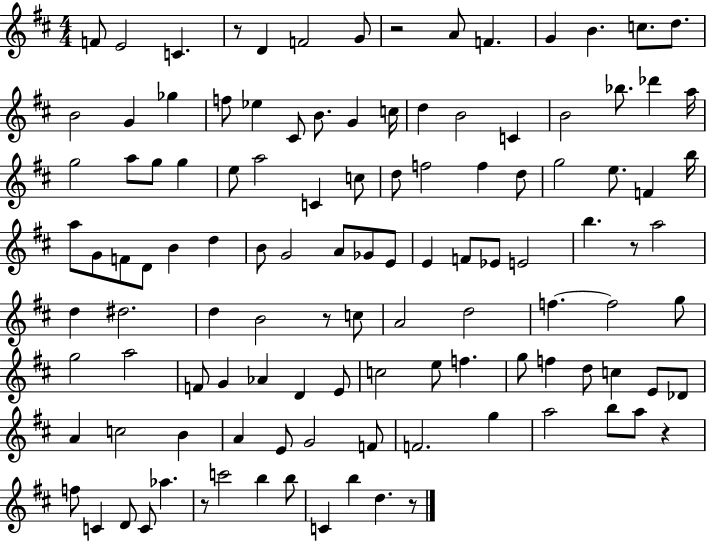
{
  \clef treble
  \numericTimeSignature
  \time 4/4
  \key d \major
  f'8 e'2 c'4. | r8 d'4 f'2 g'8 | r2 a'8 f'4. | g'4 b'4. c''8. d''8. | \break b'2 g'4 ges''4 | f''8 ees''4 cis'8 b'8. g'4 c''16 | d''4 b'2 c'4 | b'2 bes''8. des'''4 a''16 | \break g''2 a''8 g''8 g''4 | e''8 a''2 c'4 c''8 | d''8 f''2 f''4 d''8 | g''2 e''8. f'4 b''16 | \break a''8 g'8 f'8 d'8 b'4 d''4 | b'8 g'2 a'8 ges'8 e'8 | e'4 f'8 ees'8 e'2 | b''4. r8 a''2 | \break d''4 dis''2. | d''4 b'2 r8 c''8 | a'2 d''2 | f''4.~ f''2 g''8 | \break g''2 a''2 | f'8 g'4 aes'4 d'4 e'8 | c''2 e''8 f''4. | g''8 f''4 d''8 c''4 e'8 des'8 | \break a'4 c''2 b'4 | a'4 e'8 g'2 f'8 | f'2. g''4 | a''2 b''8 a''8 r4 | \break f''8 c'4 d'8 c'8 aes''4. | r8 c'''2 b''4 b''8 | c'4 b''4 d''4. r8 | \bar "|."
}